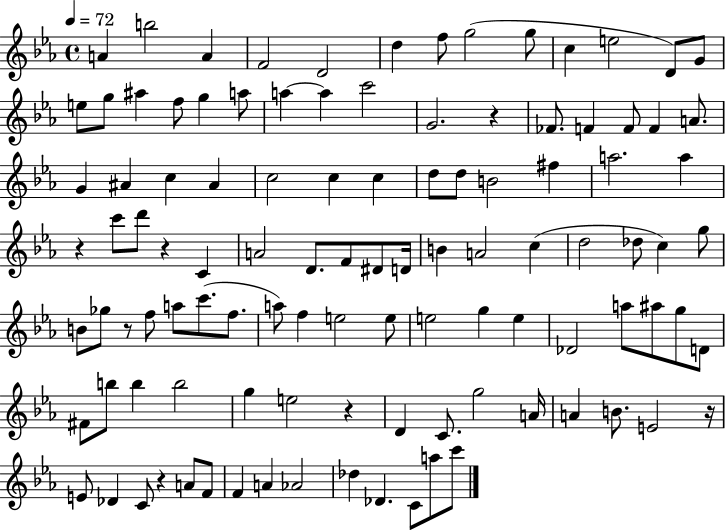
{
  \clef treble
  \time 4/4
  \defaultTimeSignature
  \key ees \major
  \tempo 4 = 72
  a'4 b''2 a'4 | f'2 d'2 | d''4 f''8 g''2( g''8 | c''4 e''2 d'8) g'8 | \break e''8 g''8 ais''4 f''8 g''4 a''8 | a''4~ a''4 c'''2 | g'2. r4 | fes'8. f'4 f'8 f'4 a'8. | \break g'4 ais'4 c''4 ais'4 | c''2 c''4 c''4 | d''8 d''8 b'2 fis''4 | a''2. a''4 | \break r4 c'''8 d'''8 r4 c'4 | a'2 d'8. f'8 dis'8 d'16 | b'4 a'2 c''4( | d''2 des''8 c''4) g''8 | \break b'8 ges''8 r8 f''8 a''8 c'''8.( f''8. | a''8) f''4 e''2 e''8 | e''2 g''4 e''4 | des'2 a''8 ais''8 g''8 d'8 | \break fis'8 b''8 b''4 b''2 | g''4 e''2 r4 | d'4 c'8. g''2 a'16 | a'4 b'8. e'2 r16 | \break e'8 des'4 c'8 r4 a'8 f'8 | f'4 a'4 aes'2 | des''4 des'4. c'8 a''8 c'''8 | \bar "|."
}